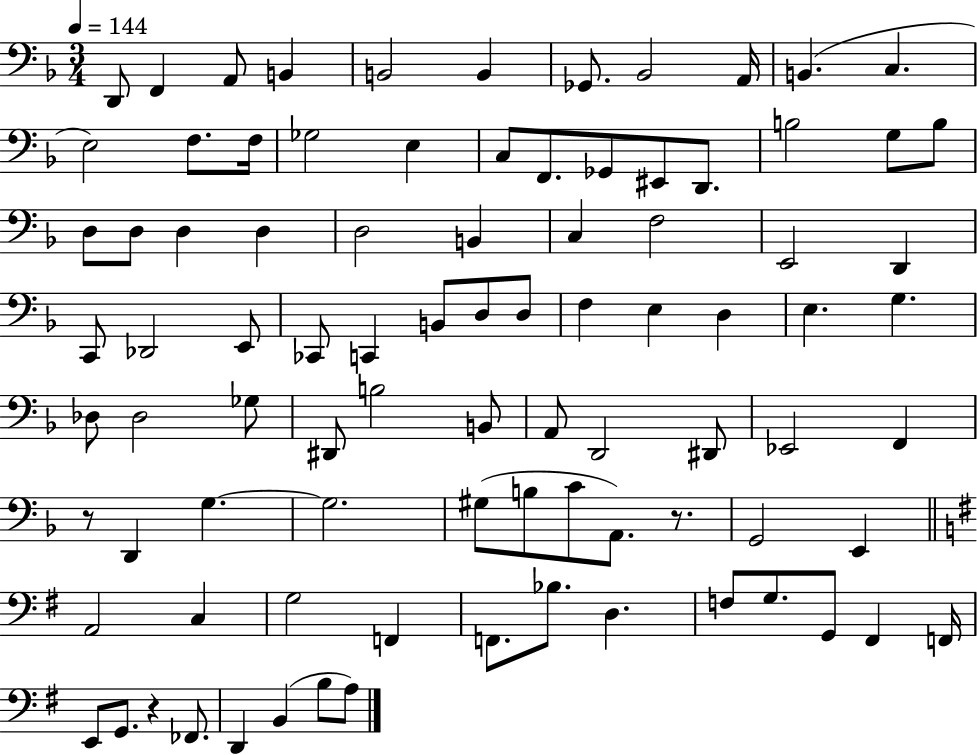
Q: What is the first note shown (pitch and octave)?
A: D2